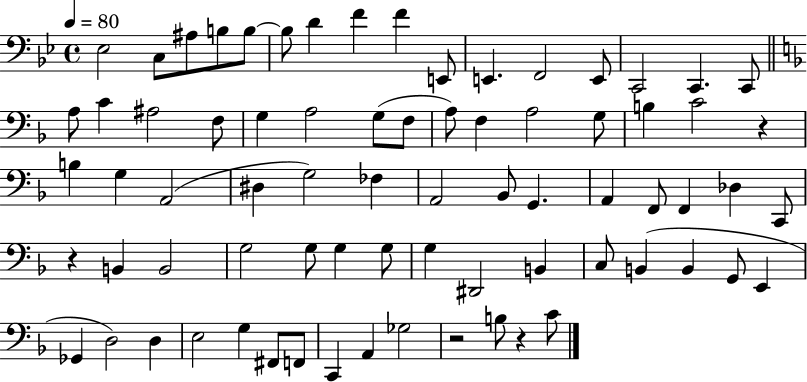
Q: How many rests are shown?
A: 4